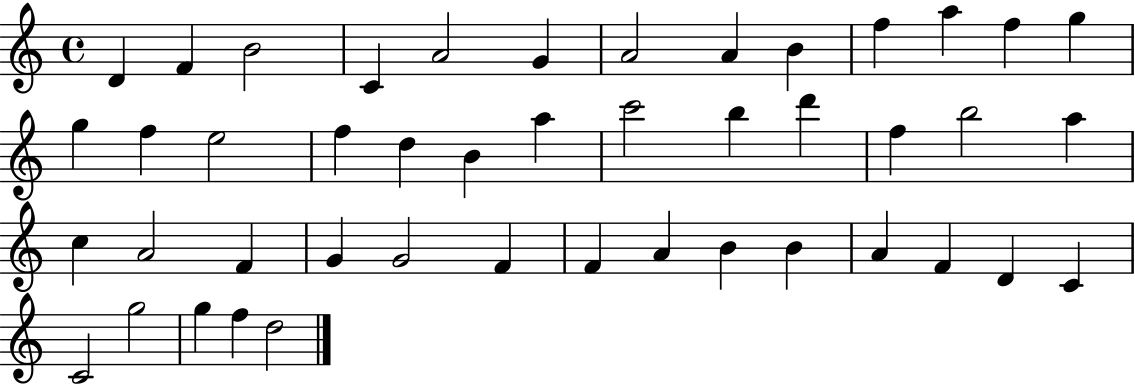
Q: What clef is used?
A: treble